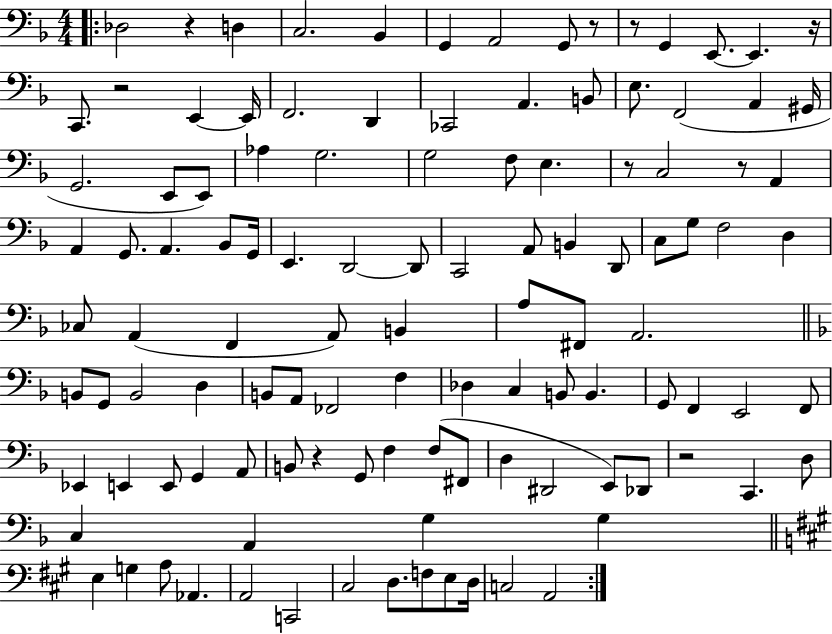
Db3/h R/q D3/q C3/h. Bb2/q G2/q A2/h G2/e R/e R/e G2/q E2/e. E2/q. R/s C2/e. R/h E2/q E2/s F2/h. D2/q Cb2/h A2/q. B2/e E3/e. F2/h A2/q G#2/s G2/h. E2/e E2/e Ab3/q G3/h. G3/h F3/e E3/q. R/e C3/h R/e A2/q A2/q G2/e. A2/q. Bb2/e G2/s E2/q. D2/h D2/e C2/h A2/e B2/q D2/e C3/e G3/e F3/h D3/q Cb3/e A2/q F2/q A2/e B2/q A3/e F#2/e A2/h. B2/e G2/e B2/h D3/q B2/e A2/e Fb2/h F3/q Db3/q C3/q B2/e B2/q. G2/e F2/q E2/h F2/e Eb2/q E2/q E2/e G2/q A2/e B2/e R/q G2/e F3/q F3/e F#2/e D3/q D#2/h E2/e Db2/e R/h C2/q. D3/e C3/q A2/q G3/q G3/q E3/q G3/q A3/e Ab2/q. A2/h C2/h C#3/h D3/e. F3/e E3/e D3/s C3/h A2/h